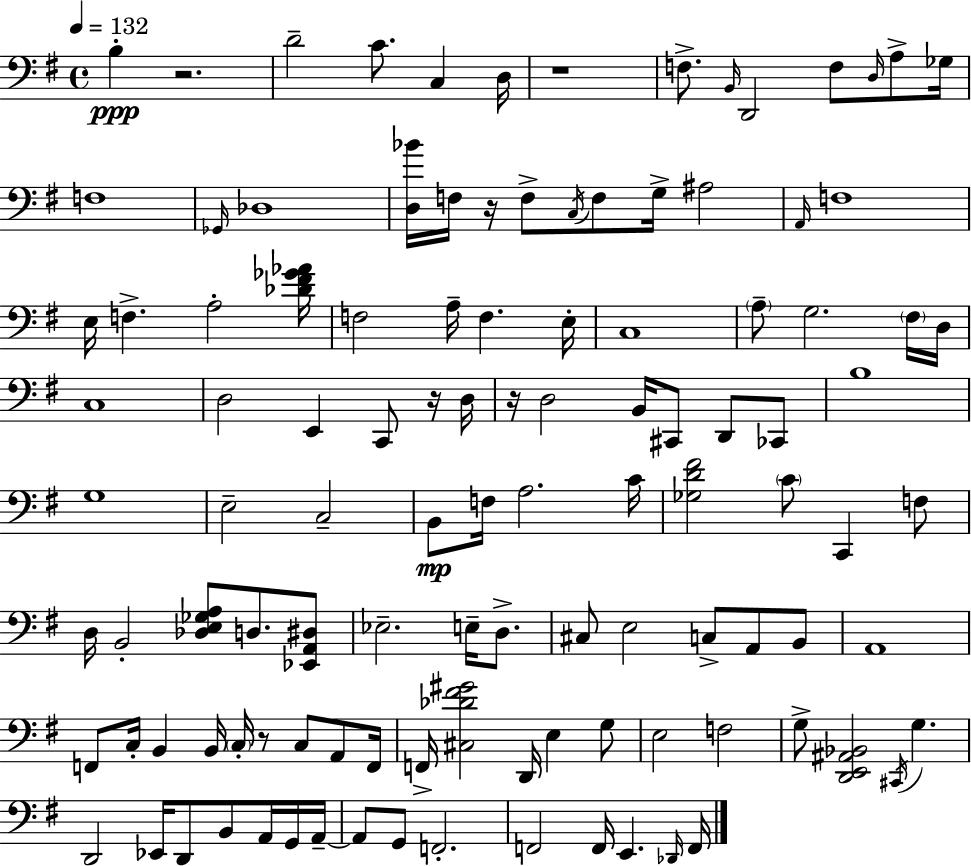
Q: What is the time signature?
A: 4/4